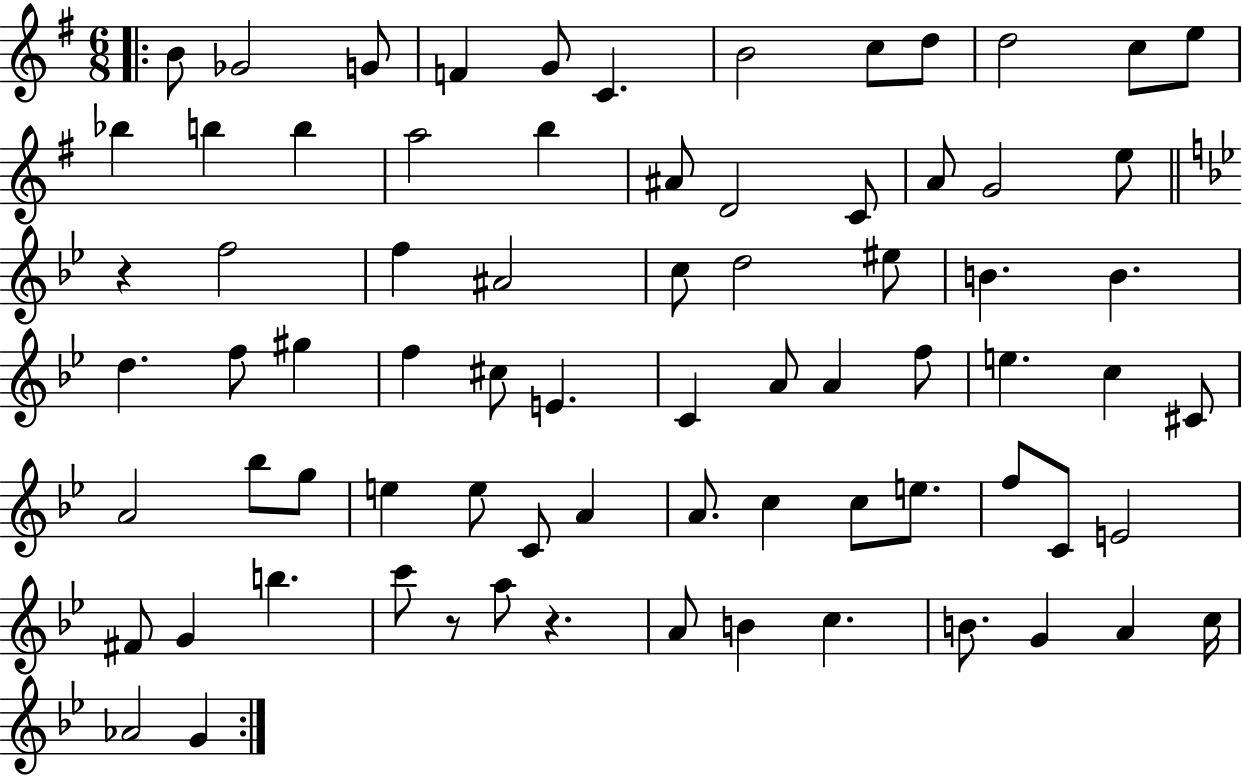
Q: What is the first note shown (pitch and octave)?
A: B4